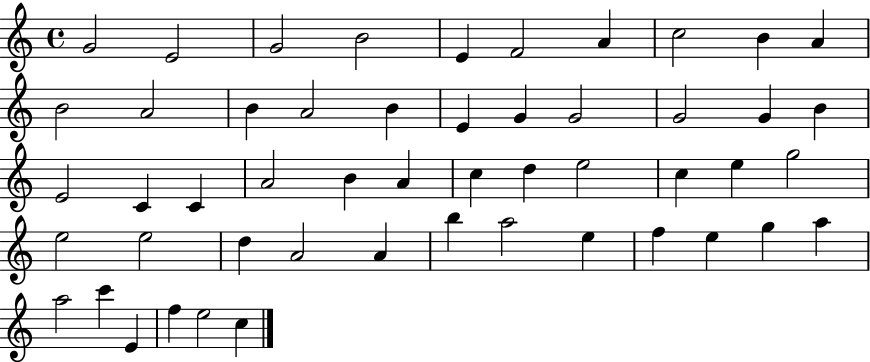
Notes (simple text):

G4/h E4/h G4/h B4/h E4/q F4/h A4/q C5/h B4/q A4/q B4/h A4/h B4/q A4/h B4/q E4/q G4/q G4/h G4/h G4/q B4/q E4/h C4/q C4/q A4/h B4/q A4/q C5/q D5/q E5/h C5/q E5/q G5/h E5/h E5/h D5/q A4/h A4/q B5/q A5/h E5/q F5/q E5/q G5/q A5/q A5/h C6/q E4/q F5/q E5/h C5/q